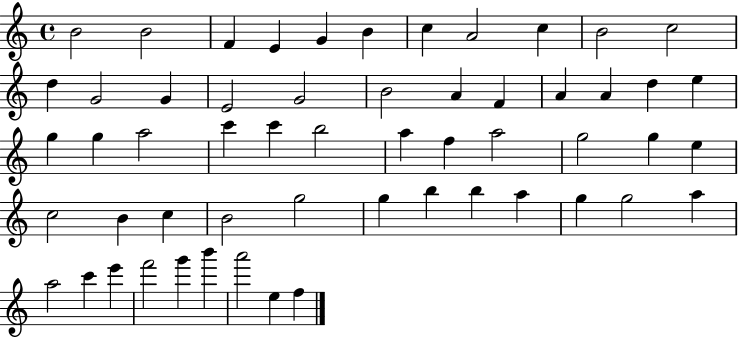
B4/h B4/h F4/q E4/q G4/q B4/q C5/q A4/h C5/q B4/h C5/h D5/q G4/h G4/q E4/h G4/h B4/h A4/q F4/q A4/q A4/q D5/q E5/q G5/q G5/q A5/h C6/q C6/q B5/h A5/q F5/q A5/h G5/h G5/q E5/q C5/h B4/q C5/q B4/h G5/h G5/q B5/q B5/q A5/q G5/q G5/h A5/q A5/h C6/q E6/q F6/h G6/q B6/q A6/h E5/q F5/q